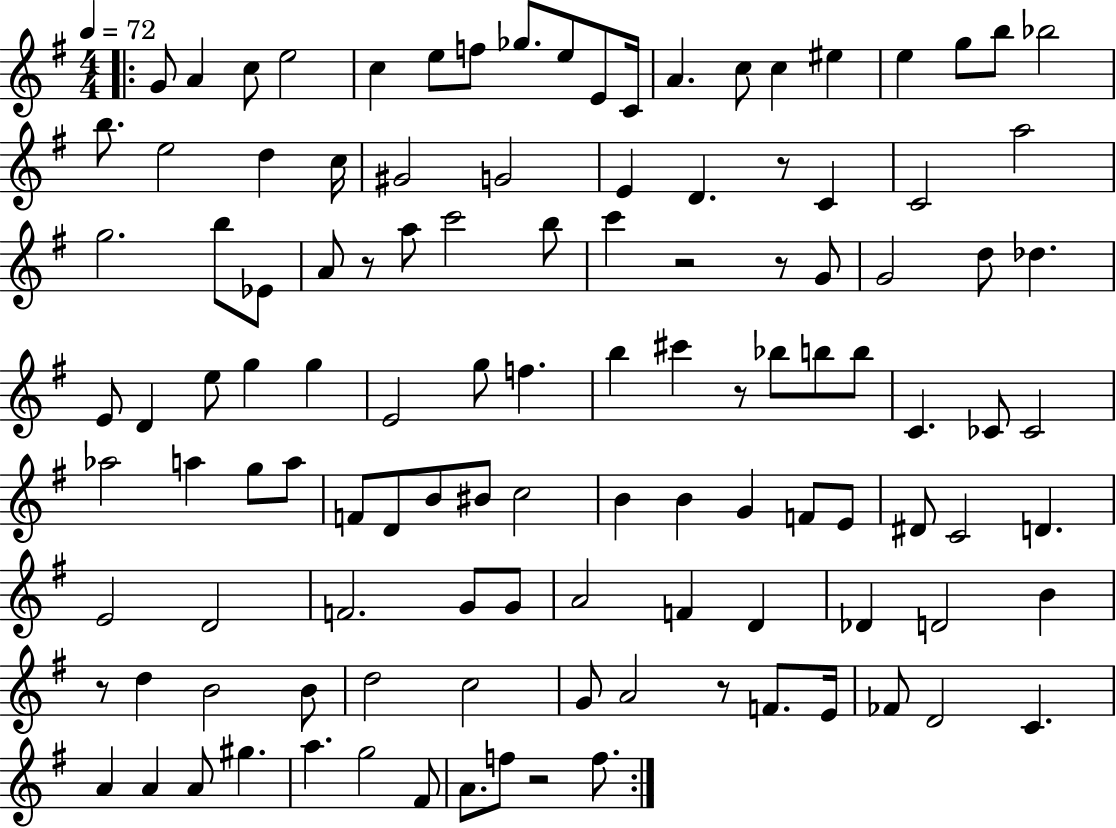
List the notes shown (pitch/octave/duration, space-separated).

G4/e A4/q C5/e E5/h C5/q E5/e F5/e Gb5/e. E5/e E4/e C4/s A4/q. C5/e C5/q E#5/q E5/q G5/e B5/e Bb5/h B5/e. E5/h D5/q C5/s G#4/h G4/h E4/q D4/q. R/e C4/q C4/h A5/h G5/h. B5/e Eb4/e A4/e R/e A5/e C6/h B5/e C6/q R/h R/e G4/e G4/h D5/e Db5/q. E4/e D4/q E5/e G5/q G5/q E4/h G5/e F5/q. B5/q C#6/q R/e Bb5/e B5/e B5/e C4/q. Cb4/e Cb4/h Ab5/h A5/q G5/e A5/e F4/e D4/e B4/e B#4/e C5/h B4/q B4/q G4/q F4/e E4/e D#4/e C4/h D4/q. E4/h D4/h F4/h. G4/e G4/e A4/h F4/q D4/q Db4/q D4/h B4/q R/e D5/q B4/h B4/e D5/h C5/h G4/e A4/h R/e F4/e. E4/s Fb4/e D4/h C4/q. A4/q A4/q A4/e G#5/q. A5/q. G5/h F#4/e A4/e. F5/e R/h F5/e.